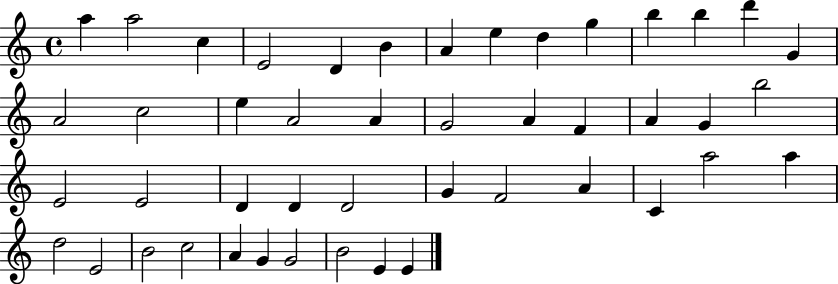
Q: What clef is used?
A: treble